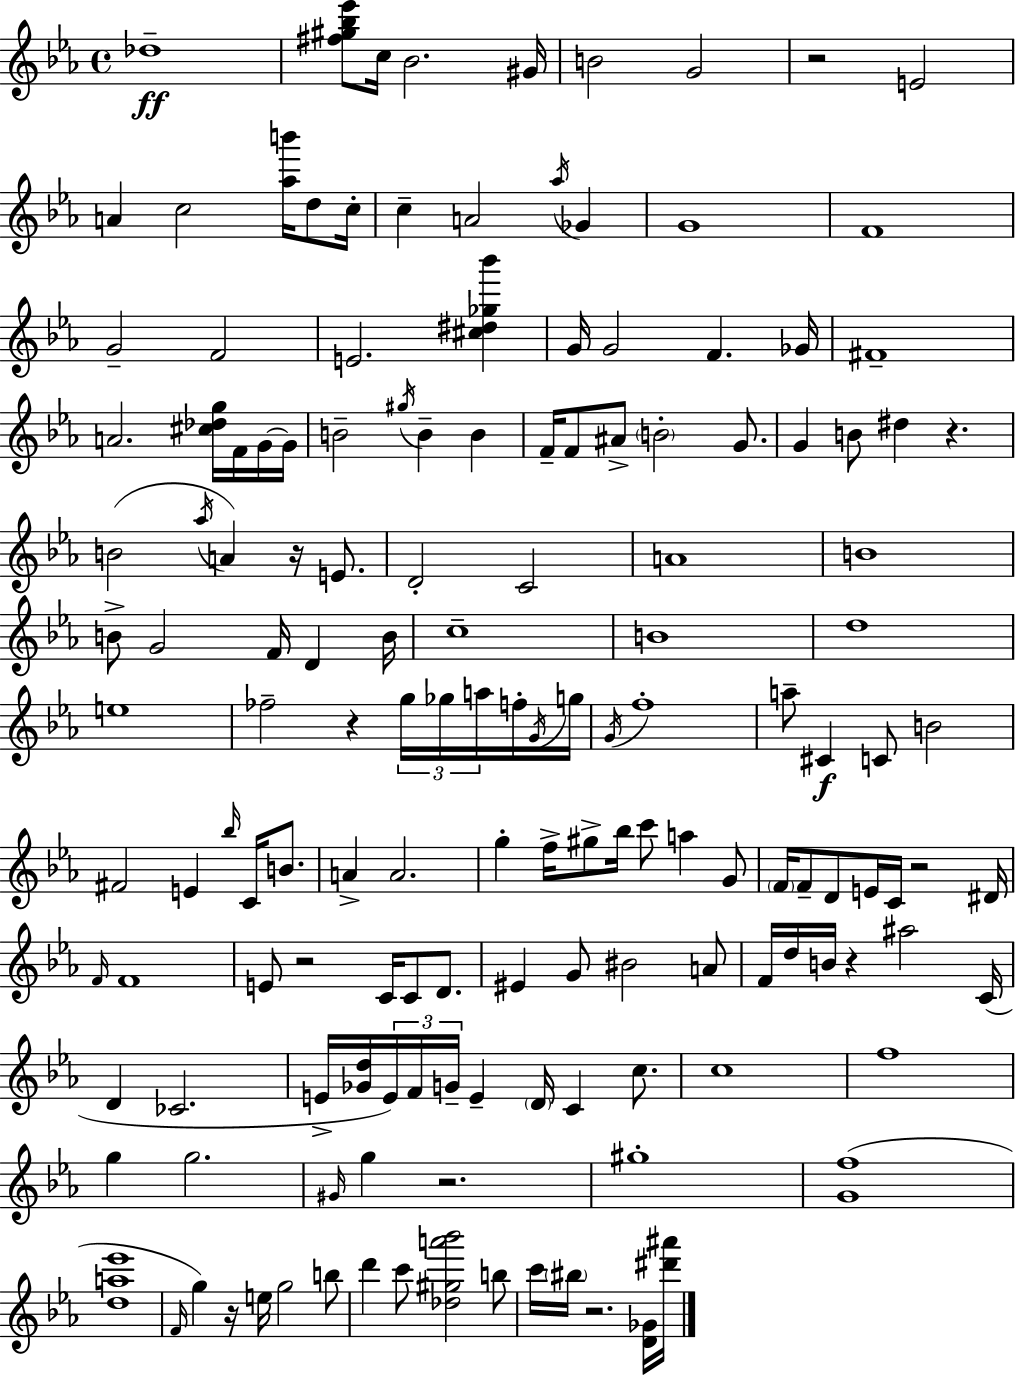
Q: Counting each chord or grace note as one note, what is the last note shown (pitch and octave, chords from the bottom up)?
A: [D#6,A#6]